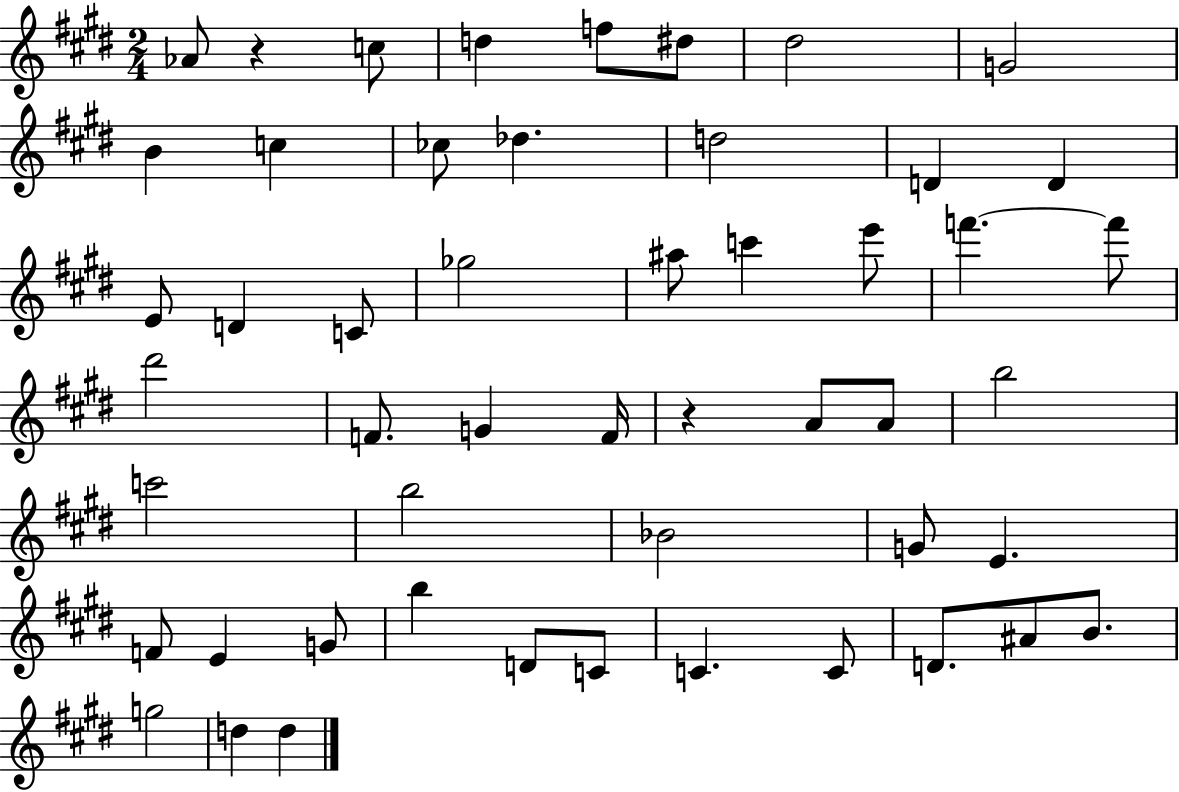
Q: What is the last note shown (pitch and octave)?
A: D5